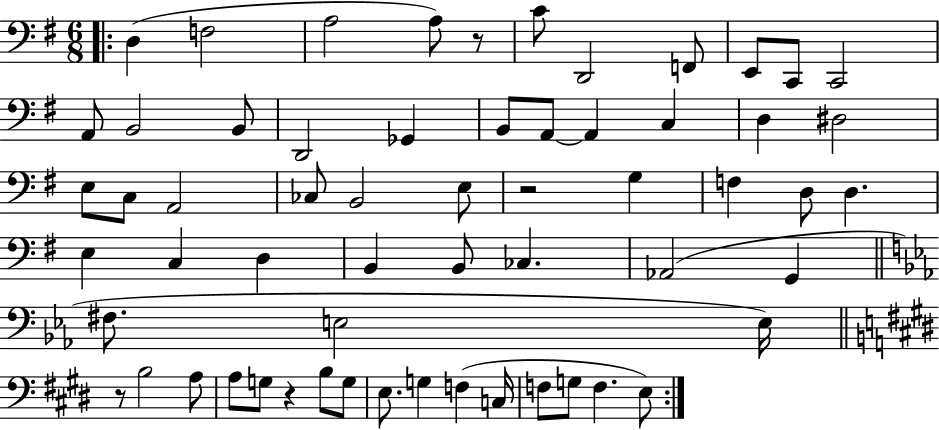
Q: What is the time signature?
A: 6/8